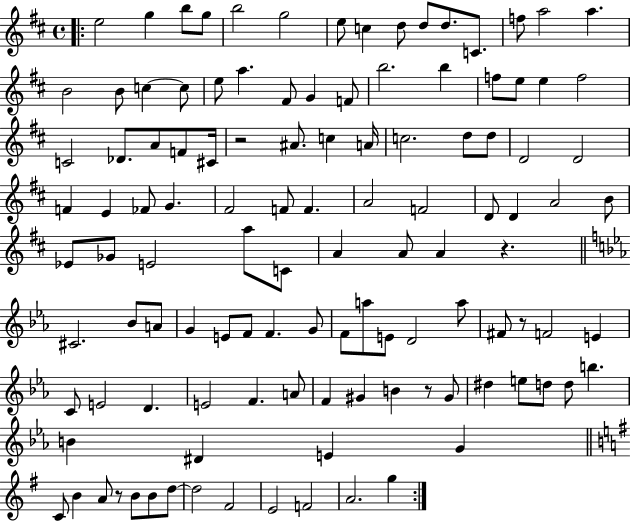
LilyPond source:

{
  \clef treble
  \time 4/4
  \defaultTimeSignature
  \key d \major
  \repeat volta 2 { \bar ".|:" e''2 g''4 b''8 g''8 | b''2 g''2 | e''8 c''4 d''8 d''8 d''8. c'8. | f''8 a''2 a''4. | \break b'2 b'8 c''4~ c''8 | e''8 a''4. fis'8 g'4 f'8 | b''2. b''4 | f''8 e''8 e''4 f''2 | \break c'2 des'8. a'8 f'8 cis'16 | r2 ais'8. c''4 a'16 | c''2. d''8 d''8 | d'2 d'2 | \break f'4 e'4 fes'8 g'4. | fis'2 f'8 f'4. | a'2 f'2 | d'8 d'4 a'2 b'8 | \break ees'8 ges'8 e'2 a''8 c'8 | a'4 a'8 a'4 r4. | \bar "||" \break \key c \minor cis'2. bes'8 a'8 | g'4 e'8 f'8 f'4. g'8 | f'8 a''8 e'8 d'2 a''8 | fis'8 r8 f'2 e'4 | \break c'8 e'2 d'4. | e'2 f'4. a'8 | f'4 gis'4 b'4 r8 gis'8 | dis''4 e''8 d''8 d''8 b''4. | \break b'4 dis'4 e'4 g'4 | \bar "||" \break \key g \major c'8 b'4 a'8 r8 b'8 b'8 d''8~ | d''2 fis'2 | e'2 f'2 | a'2. g''4 | \break }
}